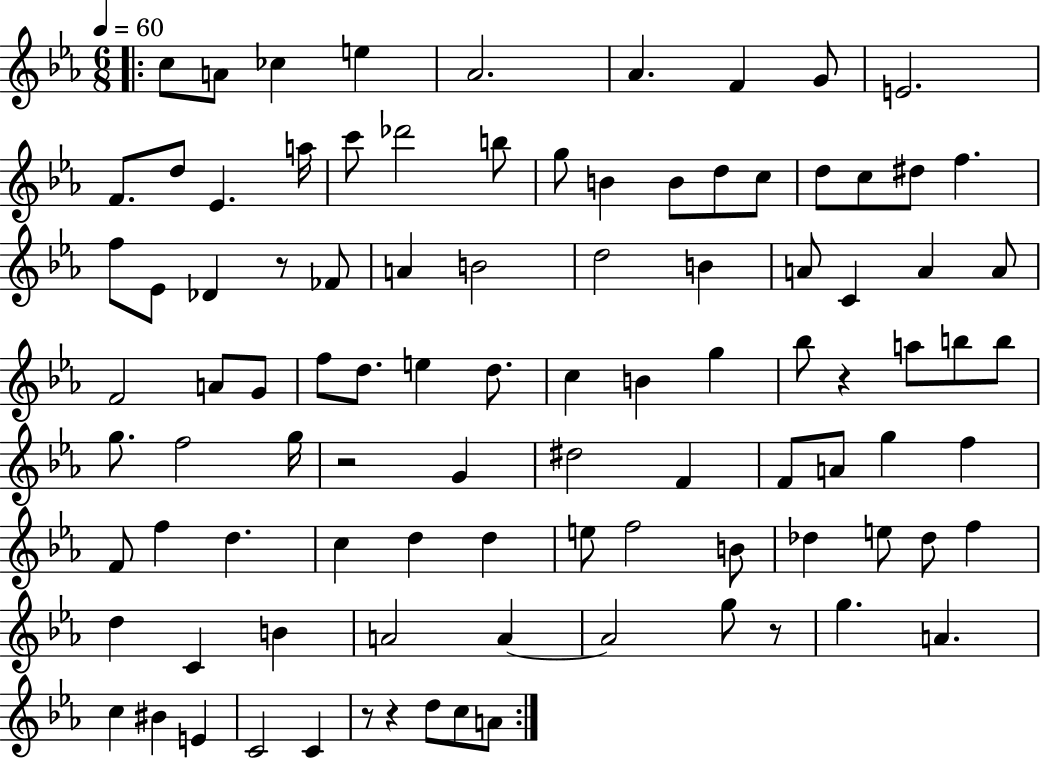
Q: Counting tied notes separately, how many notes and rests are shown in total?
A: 97